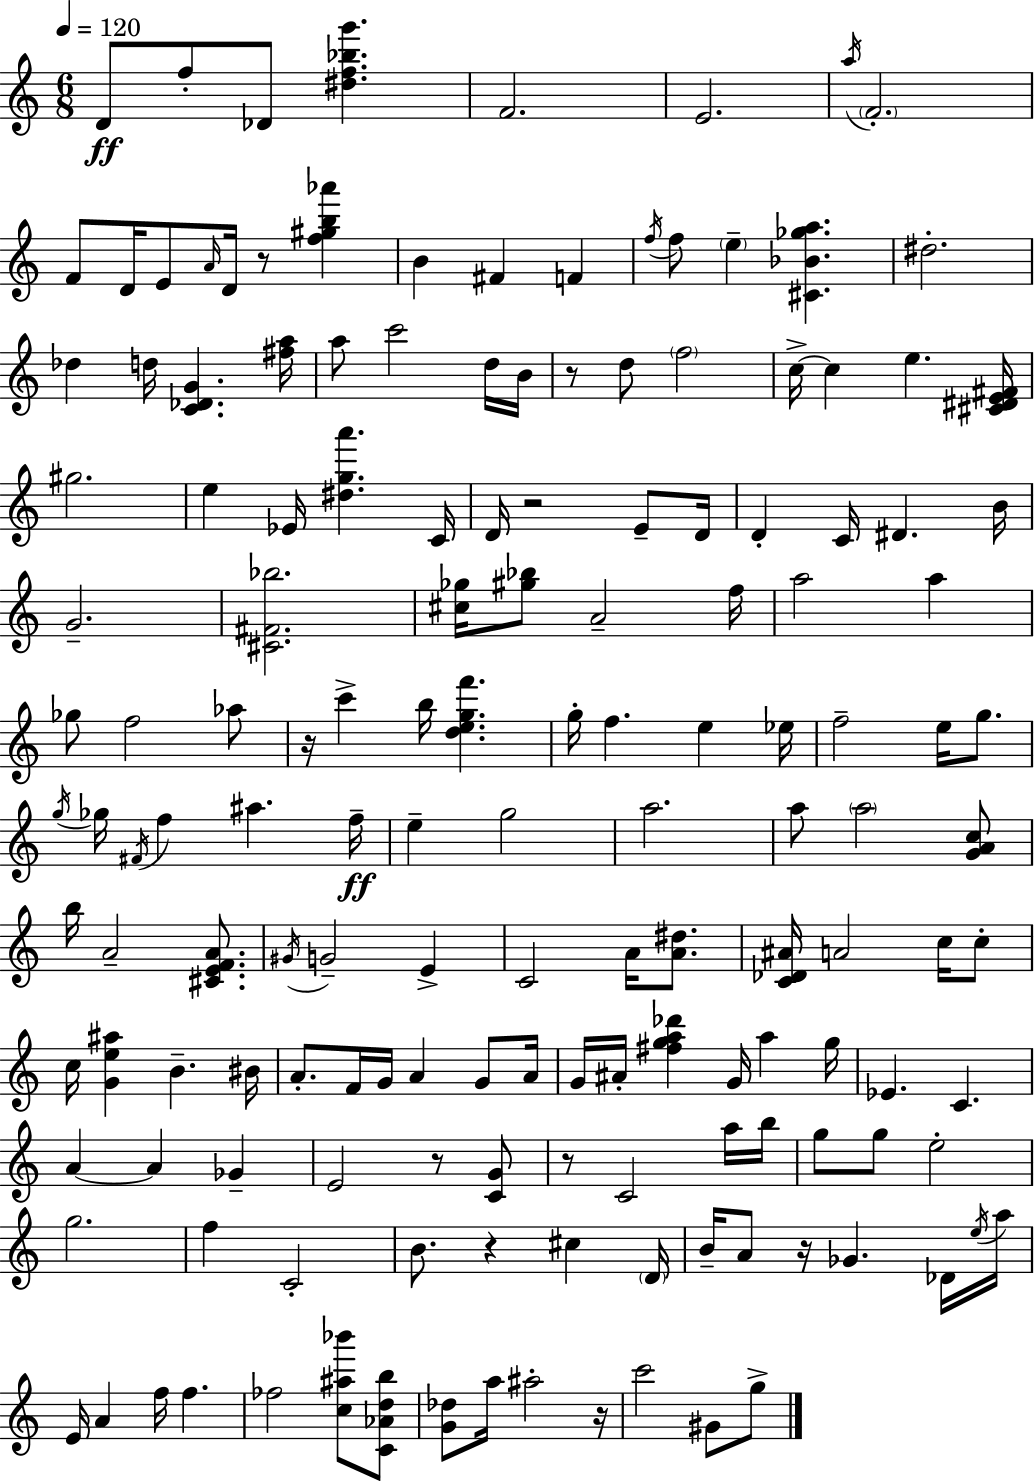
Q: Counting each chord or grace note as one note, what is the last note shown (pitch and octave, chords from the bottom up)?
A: G5